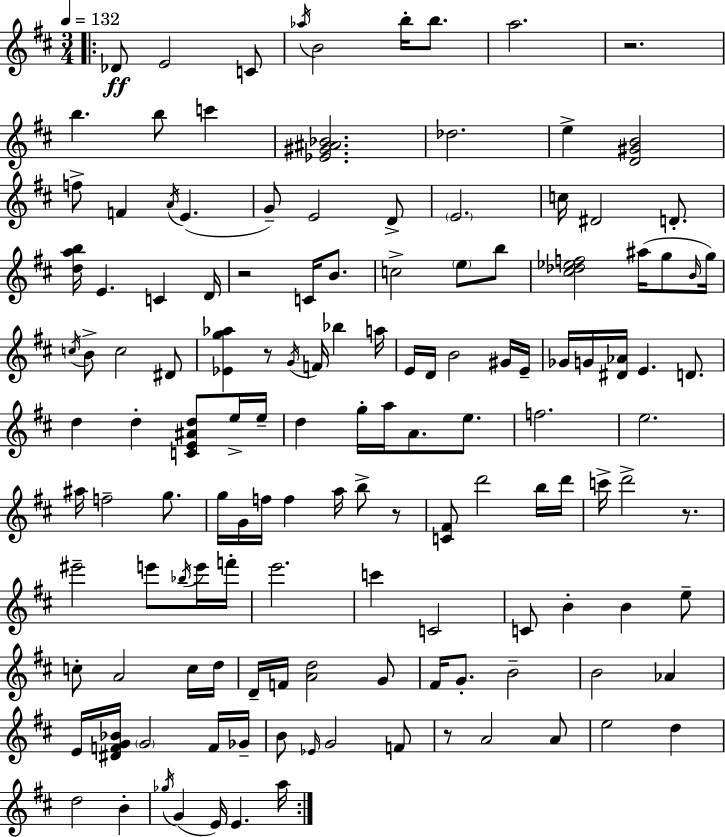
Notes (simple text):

Db4/e E4/h C4/e {Ab5/s} B4/h B5/s B5/e. A5/h. R/h. B5/q. B5/e C6/q [Eb4,G#4,A#4,Bb4]/h. Db5/h. E5/q [D4,G#4,B4]/h F5/e F4/q {A4/s} E4/q. G4/e E4/h D4/e E4/h. C5/s D#4/h D4/e. [D5,A5,B5]/s E4/q. C4/q D4/s R/h C4/s B4/e. C5/h E5/e B5/e [C#5,Db5,Eb5,F5]/h A#5/s G5/e {B4/s} G5/s {C5/s} B4/e C5/h D#4/e [Eb4,G5,Ab5]/q R/e {G4/s} F4/s Bb5/q A5/s E4/s D4/s B4/h G#4/s E4/s Gb4/s G4/s [D#4,Ab4]/s E4/q. D4/e. D5/q D5/q [C4,E4,A#4,D5]/e E5/s E5/s D5/q G5/s A5/s A4/e. E5/e. F5/h. E5/h. A#5/s F5/h G5/e. G5/s G4/s F5/s F5/q A5/s B5/e R/e [C4,F#4]/e D6/h B5/s D6/s C6/s D6/h R/e. E#6/h E6/e {Bb5/s} E6/s F6/s E6/h. C6/q C4/h C4/e B4/q B4/q E5/e C5/e A4/h C5/s D5/s D4/s F4/s [A4,D5]/h G4/e F#4/s G4/e. B4/h B4/h Ab4/q E4/s [D#4,F4,G4,Bb4]/s G4/h F4/s Gb4/s B4/e {Eb4/s} G4/h F4/e R/e A4/h A4/e E5/h D5/q D5/h B4/q {Gb5/s} G4/q E4/s E4/q. A5/s